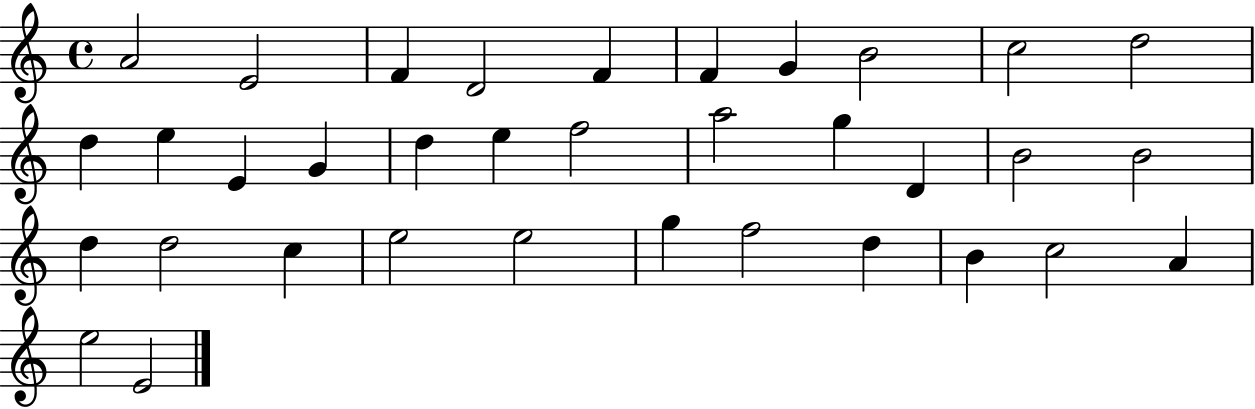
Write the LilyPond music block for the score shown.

{
  \clef treble
  \time 4/4
  \defaultTimeSignature
  \key c \major
  a'2 e'2 | f'4 d'2 f'4 | f'4 g'4 b'2 | c''2 d''2 | \break d''4 e''4 e'4 g'4 | d''4 e''4 f''2 | a''2 g''4 d'4 | b'2 b'2 | \break d''4 d''2 c''4 | e''2 e''2 | g''4 f''2 d''4 | b'4 c''2 a'4 | \break e''2 e'2 | \bar "|."
}